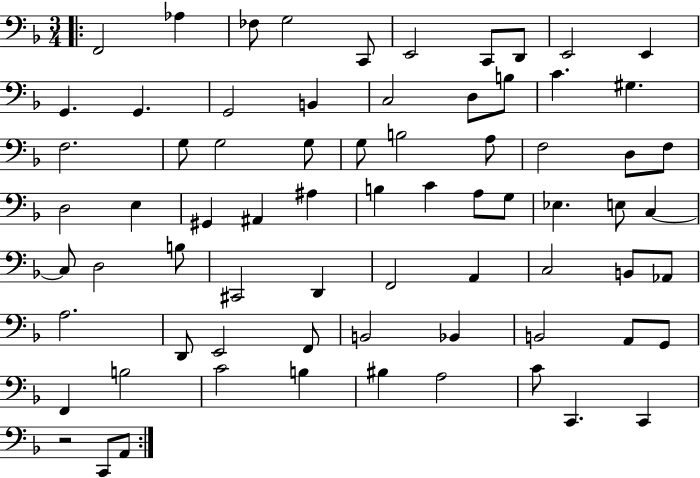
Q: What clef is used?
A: bass